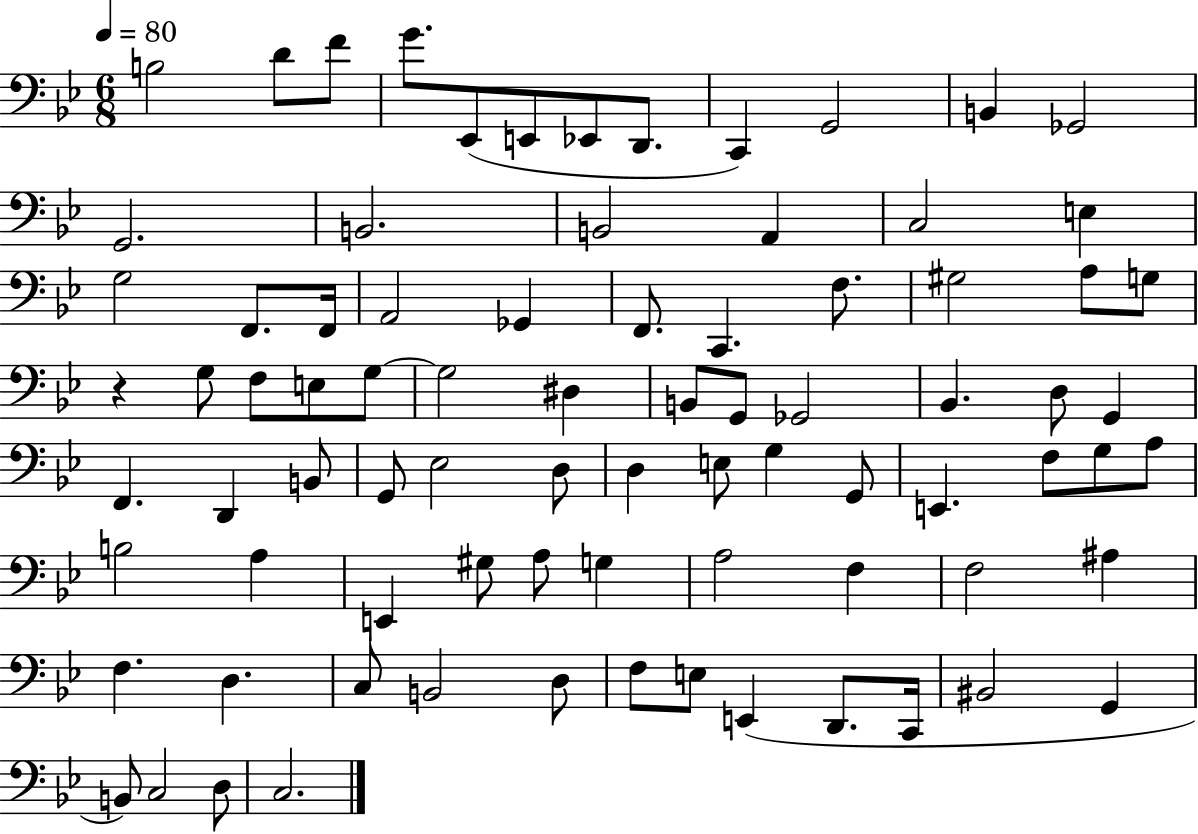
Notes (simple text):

B3/h D4/e F4/e G4/e. Eb2/e E2/e Eb2/e D2/e. C2/q G2/h B2/q Gb2/h G2/h. B2/h. B2/h A2/q C3/h E3/q G3/h F2/e. F2/s A2/h Gb2/q F2/e. C2/q. F3/e. G#3/h A3/e G3/e R/q G3/e F3/e E3/e G3/e G3/h D#3/q B2/e G2/e Gb2/h Bb2/q. D3/e G2/q F2/q. D2/q B2/e G2/e Eb3/h D3/e D3/q E3/e G3/q G2/e E2/q. F3/e G3/e A3/e B3/h A3/q E2/q G#3/e A3/e G3/q A3/h F3/q F3/h A#3/q F3/q. D3/q. C3/e B2/h D3/e F3/e E3/e E2/q D2/e. C2/s B#2/h G2/q B2/e C3/h D3/e C3/h.